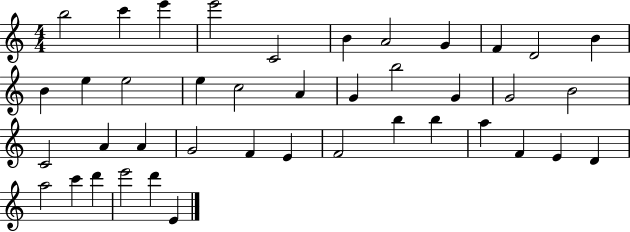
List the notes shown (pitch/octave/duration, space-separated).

B5/h C6/q E6/q E6/h C4/h B4/q A4/h G4/q F4/q D4/h B4/q B4/q E5/q E5/h E5/q C5/h A4/q G4/q B5/h G4/q G4/h B4/h C4/h A4/q A4/q G4/h F4/q E4/q F4/h B5/q B5/q A5/q F4/q E4/q D4/q A5/h C6/q D6/q E6/h D6/q E4/q